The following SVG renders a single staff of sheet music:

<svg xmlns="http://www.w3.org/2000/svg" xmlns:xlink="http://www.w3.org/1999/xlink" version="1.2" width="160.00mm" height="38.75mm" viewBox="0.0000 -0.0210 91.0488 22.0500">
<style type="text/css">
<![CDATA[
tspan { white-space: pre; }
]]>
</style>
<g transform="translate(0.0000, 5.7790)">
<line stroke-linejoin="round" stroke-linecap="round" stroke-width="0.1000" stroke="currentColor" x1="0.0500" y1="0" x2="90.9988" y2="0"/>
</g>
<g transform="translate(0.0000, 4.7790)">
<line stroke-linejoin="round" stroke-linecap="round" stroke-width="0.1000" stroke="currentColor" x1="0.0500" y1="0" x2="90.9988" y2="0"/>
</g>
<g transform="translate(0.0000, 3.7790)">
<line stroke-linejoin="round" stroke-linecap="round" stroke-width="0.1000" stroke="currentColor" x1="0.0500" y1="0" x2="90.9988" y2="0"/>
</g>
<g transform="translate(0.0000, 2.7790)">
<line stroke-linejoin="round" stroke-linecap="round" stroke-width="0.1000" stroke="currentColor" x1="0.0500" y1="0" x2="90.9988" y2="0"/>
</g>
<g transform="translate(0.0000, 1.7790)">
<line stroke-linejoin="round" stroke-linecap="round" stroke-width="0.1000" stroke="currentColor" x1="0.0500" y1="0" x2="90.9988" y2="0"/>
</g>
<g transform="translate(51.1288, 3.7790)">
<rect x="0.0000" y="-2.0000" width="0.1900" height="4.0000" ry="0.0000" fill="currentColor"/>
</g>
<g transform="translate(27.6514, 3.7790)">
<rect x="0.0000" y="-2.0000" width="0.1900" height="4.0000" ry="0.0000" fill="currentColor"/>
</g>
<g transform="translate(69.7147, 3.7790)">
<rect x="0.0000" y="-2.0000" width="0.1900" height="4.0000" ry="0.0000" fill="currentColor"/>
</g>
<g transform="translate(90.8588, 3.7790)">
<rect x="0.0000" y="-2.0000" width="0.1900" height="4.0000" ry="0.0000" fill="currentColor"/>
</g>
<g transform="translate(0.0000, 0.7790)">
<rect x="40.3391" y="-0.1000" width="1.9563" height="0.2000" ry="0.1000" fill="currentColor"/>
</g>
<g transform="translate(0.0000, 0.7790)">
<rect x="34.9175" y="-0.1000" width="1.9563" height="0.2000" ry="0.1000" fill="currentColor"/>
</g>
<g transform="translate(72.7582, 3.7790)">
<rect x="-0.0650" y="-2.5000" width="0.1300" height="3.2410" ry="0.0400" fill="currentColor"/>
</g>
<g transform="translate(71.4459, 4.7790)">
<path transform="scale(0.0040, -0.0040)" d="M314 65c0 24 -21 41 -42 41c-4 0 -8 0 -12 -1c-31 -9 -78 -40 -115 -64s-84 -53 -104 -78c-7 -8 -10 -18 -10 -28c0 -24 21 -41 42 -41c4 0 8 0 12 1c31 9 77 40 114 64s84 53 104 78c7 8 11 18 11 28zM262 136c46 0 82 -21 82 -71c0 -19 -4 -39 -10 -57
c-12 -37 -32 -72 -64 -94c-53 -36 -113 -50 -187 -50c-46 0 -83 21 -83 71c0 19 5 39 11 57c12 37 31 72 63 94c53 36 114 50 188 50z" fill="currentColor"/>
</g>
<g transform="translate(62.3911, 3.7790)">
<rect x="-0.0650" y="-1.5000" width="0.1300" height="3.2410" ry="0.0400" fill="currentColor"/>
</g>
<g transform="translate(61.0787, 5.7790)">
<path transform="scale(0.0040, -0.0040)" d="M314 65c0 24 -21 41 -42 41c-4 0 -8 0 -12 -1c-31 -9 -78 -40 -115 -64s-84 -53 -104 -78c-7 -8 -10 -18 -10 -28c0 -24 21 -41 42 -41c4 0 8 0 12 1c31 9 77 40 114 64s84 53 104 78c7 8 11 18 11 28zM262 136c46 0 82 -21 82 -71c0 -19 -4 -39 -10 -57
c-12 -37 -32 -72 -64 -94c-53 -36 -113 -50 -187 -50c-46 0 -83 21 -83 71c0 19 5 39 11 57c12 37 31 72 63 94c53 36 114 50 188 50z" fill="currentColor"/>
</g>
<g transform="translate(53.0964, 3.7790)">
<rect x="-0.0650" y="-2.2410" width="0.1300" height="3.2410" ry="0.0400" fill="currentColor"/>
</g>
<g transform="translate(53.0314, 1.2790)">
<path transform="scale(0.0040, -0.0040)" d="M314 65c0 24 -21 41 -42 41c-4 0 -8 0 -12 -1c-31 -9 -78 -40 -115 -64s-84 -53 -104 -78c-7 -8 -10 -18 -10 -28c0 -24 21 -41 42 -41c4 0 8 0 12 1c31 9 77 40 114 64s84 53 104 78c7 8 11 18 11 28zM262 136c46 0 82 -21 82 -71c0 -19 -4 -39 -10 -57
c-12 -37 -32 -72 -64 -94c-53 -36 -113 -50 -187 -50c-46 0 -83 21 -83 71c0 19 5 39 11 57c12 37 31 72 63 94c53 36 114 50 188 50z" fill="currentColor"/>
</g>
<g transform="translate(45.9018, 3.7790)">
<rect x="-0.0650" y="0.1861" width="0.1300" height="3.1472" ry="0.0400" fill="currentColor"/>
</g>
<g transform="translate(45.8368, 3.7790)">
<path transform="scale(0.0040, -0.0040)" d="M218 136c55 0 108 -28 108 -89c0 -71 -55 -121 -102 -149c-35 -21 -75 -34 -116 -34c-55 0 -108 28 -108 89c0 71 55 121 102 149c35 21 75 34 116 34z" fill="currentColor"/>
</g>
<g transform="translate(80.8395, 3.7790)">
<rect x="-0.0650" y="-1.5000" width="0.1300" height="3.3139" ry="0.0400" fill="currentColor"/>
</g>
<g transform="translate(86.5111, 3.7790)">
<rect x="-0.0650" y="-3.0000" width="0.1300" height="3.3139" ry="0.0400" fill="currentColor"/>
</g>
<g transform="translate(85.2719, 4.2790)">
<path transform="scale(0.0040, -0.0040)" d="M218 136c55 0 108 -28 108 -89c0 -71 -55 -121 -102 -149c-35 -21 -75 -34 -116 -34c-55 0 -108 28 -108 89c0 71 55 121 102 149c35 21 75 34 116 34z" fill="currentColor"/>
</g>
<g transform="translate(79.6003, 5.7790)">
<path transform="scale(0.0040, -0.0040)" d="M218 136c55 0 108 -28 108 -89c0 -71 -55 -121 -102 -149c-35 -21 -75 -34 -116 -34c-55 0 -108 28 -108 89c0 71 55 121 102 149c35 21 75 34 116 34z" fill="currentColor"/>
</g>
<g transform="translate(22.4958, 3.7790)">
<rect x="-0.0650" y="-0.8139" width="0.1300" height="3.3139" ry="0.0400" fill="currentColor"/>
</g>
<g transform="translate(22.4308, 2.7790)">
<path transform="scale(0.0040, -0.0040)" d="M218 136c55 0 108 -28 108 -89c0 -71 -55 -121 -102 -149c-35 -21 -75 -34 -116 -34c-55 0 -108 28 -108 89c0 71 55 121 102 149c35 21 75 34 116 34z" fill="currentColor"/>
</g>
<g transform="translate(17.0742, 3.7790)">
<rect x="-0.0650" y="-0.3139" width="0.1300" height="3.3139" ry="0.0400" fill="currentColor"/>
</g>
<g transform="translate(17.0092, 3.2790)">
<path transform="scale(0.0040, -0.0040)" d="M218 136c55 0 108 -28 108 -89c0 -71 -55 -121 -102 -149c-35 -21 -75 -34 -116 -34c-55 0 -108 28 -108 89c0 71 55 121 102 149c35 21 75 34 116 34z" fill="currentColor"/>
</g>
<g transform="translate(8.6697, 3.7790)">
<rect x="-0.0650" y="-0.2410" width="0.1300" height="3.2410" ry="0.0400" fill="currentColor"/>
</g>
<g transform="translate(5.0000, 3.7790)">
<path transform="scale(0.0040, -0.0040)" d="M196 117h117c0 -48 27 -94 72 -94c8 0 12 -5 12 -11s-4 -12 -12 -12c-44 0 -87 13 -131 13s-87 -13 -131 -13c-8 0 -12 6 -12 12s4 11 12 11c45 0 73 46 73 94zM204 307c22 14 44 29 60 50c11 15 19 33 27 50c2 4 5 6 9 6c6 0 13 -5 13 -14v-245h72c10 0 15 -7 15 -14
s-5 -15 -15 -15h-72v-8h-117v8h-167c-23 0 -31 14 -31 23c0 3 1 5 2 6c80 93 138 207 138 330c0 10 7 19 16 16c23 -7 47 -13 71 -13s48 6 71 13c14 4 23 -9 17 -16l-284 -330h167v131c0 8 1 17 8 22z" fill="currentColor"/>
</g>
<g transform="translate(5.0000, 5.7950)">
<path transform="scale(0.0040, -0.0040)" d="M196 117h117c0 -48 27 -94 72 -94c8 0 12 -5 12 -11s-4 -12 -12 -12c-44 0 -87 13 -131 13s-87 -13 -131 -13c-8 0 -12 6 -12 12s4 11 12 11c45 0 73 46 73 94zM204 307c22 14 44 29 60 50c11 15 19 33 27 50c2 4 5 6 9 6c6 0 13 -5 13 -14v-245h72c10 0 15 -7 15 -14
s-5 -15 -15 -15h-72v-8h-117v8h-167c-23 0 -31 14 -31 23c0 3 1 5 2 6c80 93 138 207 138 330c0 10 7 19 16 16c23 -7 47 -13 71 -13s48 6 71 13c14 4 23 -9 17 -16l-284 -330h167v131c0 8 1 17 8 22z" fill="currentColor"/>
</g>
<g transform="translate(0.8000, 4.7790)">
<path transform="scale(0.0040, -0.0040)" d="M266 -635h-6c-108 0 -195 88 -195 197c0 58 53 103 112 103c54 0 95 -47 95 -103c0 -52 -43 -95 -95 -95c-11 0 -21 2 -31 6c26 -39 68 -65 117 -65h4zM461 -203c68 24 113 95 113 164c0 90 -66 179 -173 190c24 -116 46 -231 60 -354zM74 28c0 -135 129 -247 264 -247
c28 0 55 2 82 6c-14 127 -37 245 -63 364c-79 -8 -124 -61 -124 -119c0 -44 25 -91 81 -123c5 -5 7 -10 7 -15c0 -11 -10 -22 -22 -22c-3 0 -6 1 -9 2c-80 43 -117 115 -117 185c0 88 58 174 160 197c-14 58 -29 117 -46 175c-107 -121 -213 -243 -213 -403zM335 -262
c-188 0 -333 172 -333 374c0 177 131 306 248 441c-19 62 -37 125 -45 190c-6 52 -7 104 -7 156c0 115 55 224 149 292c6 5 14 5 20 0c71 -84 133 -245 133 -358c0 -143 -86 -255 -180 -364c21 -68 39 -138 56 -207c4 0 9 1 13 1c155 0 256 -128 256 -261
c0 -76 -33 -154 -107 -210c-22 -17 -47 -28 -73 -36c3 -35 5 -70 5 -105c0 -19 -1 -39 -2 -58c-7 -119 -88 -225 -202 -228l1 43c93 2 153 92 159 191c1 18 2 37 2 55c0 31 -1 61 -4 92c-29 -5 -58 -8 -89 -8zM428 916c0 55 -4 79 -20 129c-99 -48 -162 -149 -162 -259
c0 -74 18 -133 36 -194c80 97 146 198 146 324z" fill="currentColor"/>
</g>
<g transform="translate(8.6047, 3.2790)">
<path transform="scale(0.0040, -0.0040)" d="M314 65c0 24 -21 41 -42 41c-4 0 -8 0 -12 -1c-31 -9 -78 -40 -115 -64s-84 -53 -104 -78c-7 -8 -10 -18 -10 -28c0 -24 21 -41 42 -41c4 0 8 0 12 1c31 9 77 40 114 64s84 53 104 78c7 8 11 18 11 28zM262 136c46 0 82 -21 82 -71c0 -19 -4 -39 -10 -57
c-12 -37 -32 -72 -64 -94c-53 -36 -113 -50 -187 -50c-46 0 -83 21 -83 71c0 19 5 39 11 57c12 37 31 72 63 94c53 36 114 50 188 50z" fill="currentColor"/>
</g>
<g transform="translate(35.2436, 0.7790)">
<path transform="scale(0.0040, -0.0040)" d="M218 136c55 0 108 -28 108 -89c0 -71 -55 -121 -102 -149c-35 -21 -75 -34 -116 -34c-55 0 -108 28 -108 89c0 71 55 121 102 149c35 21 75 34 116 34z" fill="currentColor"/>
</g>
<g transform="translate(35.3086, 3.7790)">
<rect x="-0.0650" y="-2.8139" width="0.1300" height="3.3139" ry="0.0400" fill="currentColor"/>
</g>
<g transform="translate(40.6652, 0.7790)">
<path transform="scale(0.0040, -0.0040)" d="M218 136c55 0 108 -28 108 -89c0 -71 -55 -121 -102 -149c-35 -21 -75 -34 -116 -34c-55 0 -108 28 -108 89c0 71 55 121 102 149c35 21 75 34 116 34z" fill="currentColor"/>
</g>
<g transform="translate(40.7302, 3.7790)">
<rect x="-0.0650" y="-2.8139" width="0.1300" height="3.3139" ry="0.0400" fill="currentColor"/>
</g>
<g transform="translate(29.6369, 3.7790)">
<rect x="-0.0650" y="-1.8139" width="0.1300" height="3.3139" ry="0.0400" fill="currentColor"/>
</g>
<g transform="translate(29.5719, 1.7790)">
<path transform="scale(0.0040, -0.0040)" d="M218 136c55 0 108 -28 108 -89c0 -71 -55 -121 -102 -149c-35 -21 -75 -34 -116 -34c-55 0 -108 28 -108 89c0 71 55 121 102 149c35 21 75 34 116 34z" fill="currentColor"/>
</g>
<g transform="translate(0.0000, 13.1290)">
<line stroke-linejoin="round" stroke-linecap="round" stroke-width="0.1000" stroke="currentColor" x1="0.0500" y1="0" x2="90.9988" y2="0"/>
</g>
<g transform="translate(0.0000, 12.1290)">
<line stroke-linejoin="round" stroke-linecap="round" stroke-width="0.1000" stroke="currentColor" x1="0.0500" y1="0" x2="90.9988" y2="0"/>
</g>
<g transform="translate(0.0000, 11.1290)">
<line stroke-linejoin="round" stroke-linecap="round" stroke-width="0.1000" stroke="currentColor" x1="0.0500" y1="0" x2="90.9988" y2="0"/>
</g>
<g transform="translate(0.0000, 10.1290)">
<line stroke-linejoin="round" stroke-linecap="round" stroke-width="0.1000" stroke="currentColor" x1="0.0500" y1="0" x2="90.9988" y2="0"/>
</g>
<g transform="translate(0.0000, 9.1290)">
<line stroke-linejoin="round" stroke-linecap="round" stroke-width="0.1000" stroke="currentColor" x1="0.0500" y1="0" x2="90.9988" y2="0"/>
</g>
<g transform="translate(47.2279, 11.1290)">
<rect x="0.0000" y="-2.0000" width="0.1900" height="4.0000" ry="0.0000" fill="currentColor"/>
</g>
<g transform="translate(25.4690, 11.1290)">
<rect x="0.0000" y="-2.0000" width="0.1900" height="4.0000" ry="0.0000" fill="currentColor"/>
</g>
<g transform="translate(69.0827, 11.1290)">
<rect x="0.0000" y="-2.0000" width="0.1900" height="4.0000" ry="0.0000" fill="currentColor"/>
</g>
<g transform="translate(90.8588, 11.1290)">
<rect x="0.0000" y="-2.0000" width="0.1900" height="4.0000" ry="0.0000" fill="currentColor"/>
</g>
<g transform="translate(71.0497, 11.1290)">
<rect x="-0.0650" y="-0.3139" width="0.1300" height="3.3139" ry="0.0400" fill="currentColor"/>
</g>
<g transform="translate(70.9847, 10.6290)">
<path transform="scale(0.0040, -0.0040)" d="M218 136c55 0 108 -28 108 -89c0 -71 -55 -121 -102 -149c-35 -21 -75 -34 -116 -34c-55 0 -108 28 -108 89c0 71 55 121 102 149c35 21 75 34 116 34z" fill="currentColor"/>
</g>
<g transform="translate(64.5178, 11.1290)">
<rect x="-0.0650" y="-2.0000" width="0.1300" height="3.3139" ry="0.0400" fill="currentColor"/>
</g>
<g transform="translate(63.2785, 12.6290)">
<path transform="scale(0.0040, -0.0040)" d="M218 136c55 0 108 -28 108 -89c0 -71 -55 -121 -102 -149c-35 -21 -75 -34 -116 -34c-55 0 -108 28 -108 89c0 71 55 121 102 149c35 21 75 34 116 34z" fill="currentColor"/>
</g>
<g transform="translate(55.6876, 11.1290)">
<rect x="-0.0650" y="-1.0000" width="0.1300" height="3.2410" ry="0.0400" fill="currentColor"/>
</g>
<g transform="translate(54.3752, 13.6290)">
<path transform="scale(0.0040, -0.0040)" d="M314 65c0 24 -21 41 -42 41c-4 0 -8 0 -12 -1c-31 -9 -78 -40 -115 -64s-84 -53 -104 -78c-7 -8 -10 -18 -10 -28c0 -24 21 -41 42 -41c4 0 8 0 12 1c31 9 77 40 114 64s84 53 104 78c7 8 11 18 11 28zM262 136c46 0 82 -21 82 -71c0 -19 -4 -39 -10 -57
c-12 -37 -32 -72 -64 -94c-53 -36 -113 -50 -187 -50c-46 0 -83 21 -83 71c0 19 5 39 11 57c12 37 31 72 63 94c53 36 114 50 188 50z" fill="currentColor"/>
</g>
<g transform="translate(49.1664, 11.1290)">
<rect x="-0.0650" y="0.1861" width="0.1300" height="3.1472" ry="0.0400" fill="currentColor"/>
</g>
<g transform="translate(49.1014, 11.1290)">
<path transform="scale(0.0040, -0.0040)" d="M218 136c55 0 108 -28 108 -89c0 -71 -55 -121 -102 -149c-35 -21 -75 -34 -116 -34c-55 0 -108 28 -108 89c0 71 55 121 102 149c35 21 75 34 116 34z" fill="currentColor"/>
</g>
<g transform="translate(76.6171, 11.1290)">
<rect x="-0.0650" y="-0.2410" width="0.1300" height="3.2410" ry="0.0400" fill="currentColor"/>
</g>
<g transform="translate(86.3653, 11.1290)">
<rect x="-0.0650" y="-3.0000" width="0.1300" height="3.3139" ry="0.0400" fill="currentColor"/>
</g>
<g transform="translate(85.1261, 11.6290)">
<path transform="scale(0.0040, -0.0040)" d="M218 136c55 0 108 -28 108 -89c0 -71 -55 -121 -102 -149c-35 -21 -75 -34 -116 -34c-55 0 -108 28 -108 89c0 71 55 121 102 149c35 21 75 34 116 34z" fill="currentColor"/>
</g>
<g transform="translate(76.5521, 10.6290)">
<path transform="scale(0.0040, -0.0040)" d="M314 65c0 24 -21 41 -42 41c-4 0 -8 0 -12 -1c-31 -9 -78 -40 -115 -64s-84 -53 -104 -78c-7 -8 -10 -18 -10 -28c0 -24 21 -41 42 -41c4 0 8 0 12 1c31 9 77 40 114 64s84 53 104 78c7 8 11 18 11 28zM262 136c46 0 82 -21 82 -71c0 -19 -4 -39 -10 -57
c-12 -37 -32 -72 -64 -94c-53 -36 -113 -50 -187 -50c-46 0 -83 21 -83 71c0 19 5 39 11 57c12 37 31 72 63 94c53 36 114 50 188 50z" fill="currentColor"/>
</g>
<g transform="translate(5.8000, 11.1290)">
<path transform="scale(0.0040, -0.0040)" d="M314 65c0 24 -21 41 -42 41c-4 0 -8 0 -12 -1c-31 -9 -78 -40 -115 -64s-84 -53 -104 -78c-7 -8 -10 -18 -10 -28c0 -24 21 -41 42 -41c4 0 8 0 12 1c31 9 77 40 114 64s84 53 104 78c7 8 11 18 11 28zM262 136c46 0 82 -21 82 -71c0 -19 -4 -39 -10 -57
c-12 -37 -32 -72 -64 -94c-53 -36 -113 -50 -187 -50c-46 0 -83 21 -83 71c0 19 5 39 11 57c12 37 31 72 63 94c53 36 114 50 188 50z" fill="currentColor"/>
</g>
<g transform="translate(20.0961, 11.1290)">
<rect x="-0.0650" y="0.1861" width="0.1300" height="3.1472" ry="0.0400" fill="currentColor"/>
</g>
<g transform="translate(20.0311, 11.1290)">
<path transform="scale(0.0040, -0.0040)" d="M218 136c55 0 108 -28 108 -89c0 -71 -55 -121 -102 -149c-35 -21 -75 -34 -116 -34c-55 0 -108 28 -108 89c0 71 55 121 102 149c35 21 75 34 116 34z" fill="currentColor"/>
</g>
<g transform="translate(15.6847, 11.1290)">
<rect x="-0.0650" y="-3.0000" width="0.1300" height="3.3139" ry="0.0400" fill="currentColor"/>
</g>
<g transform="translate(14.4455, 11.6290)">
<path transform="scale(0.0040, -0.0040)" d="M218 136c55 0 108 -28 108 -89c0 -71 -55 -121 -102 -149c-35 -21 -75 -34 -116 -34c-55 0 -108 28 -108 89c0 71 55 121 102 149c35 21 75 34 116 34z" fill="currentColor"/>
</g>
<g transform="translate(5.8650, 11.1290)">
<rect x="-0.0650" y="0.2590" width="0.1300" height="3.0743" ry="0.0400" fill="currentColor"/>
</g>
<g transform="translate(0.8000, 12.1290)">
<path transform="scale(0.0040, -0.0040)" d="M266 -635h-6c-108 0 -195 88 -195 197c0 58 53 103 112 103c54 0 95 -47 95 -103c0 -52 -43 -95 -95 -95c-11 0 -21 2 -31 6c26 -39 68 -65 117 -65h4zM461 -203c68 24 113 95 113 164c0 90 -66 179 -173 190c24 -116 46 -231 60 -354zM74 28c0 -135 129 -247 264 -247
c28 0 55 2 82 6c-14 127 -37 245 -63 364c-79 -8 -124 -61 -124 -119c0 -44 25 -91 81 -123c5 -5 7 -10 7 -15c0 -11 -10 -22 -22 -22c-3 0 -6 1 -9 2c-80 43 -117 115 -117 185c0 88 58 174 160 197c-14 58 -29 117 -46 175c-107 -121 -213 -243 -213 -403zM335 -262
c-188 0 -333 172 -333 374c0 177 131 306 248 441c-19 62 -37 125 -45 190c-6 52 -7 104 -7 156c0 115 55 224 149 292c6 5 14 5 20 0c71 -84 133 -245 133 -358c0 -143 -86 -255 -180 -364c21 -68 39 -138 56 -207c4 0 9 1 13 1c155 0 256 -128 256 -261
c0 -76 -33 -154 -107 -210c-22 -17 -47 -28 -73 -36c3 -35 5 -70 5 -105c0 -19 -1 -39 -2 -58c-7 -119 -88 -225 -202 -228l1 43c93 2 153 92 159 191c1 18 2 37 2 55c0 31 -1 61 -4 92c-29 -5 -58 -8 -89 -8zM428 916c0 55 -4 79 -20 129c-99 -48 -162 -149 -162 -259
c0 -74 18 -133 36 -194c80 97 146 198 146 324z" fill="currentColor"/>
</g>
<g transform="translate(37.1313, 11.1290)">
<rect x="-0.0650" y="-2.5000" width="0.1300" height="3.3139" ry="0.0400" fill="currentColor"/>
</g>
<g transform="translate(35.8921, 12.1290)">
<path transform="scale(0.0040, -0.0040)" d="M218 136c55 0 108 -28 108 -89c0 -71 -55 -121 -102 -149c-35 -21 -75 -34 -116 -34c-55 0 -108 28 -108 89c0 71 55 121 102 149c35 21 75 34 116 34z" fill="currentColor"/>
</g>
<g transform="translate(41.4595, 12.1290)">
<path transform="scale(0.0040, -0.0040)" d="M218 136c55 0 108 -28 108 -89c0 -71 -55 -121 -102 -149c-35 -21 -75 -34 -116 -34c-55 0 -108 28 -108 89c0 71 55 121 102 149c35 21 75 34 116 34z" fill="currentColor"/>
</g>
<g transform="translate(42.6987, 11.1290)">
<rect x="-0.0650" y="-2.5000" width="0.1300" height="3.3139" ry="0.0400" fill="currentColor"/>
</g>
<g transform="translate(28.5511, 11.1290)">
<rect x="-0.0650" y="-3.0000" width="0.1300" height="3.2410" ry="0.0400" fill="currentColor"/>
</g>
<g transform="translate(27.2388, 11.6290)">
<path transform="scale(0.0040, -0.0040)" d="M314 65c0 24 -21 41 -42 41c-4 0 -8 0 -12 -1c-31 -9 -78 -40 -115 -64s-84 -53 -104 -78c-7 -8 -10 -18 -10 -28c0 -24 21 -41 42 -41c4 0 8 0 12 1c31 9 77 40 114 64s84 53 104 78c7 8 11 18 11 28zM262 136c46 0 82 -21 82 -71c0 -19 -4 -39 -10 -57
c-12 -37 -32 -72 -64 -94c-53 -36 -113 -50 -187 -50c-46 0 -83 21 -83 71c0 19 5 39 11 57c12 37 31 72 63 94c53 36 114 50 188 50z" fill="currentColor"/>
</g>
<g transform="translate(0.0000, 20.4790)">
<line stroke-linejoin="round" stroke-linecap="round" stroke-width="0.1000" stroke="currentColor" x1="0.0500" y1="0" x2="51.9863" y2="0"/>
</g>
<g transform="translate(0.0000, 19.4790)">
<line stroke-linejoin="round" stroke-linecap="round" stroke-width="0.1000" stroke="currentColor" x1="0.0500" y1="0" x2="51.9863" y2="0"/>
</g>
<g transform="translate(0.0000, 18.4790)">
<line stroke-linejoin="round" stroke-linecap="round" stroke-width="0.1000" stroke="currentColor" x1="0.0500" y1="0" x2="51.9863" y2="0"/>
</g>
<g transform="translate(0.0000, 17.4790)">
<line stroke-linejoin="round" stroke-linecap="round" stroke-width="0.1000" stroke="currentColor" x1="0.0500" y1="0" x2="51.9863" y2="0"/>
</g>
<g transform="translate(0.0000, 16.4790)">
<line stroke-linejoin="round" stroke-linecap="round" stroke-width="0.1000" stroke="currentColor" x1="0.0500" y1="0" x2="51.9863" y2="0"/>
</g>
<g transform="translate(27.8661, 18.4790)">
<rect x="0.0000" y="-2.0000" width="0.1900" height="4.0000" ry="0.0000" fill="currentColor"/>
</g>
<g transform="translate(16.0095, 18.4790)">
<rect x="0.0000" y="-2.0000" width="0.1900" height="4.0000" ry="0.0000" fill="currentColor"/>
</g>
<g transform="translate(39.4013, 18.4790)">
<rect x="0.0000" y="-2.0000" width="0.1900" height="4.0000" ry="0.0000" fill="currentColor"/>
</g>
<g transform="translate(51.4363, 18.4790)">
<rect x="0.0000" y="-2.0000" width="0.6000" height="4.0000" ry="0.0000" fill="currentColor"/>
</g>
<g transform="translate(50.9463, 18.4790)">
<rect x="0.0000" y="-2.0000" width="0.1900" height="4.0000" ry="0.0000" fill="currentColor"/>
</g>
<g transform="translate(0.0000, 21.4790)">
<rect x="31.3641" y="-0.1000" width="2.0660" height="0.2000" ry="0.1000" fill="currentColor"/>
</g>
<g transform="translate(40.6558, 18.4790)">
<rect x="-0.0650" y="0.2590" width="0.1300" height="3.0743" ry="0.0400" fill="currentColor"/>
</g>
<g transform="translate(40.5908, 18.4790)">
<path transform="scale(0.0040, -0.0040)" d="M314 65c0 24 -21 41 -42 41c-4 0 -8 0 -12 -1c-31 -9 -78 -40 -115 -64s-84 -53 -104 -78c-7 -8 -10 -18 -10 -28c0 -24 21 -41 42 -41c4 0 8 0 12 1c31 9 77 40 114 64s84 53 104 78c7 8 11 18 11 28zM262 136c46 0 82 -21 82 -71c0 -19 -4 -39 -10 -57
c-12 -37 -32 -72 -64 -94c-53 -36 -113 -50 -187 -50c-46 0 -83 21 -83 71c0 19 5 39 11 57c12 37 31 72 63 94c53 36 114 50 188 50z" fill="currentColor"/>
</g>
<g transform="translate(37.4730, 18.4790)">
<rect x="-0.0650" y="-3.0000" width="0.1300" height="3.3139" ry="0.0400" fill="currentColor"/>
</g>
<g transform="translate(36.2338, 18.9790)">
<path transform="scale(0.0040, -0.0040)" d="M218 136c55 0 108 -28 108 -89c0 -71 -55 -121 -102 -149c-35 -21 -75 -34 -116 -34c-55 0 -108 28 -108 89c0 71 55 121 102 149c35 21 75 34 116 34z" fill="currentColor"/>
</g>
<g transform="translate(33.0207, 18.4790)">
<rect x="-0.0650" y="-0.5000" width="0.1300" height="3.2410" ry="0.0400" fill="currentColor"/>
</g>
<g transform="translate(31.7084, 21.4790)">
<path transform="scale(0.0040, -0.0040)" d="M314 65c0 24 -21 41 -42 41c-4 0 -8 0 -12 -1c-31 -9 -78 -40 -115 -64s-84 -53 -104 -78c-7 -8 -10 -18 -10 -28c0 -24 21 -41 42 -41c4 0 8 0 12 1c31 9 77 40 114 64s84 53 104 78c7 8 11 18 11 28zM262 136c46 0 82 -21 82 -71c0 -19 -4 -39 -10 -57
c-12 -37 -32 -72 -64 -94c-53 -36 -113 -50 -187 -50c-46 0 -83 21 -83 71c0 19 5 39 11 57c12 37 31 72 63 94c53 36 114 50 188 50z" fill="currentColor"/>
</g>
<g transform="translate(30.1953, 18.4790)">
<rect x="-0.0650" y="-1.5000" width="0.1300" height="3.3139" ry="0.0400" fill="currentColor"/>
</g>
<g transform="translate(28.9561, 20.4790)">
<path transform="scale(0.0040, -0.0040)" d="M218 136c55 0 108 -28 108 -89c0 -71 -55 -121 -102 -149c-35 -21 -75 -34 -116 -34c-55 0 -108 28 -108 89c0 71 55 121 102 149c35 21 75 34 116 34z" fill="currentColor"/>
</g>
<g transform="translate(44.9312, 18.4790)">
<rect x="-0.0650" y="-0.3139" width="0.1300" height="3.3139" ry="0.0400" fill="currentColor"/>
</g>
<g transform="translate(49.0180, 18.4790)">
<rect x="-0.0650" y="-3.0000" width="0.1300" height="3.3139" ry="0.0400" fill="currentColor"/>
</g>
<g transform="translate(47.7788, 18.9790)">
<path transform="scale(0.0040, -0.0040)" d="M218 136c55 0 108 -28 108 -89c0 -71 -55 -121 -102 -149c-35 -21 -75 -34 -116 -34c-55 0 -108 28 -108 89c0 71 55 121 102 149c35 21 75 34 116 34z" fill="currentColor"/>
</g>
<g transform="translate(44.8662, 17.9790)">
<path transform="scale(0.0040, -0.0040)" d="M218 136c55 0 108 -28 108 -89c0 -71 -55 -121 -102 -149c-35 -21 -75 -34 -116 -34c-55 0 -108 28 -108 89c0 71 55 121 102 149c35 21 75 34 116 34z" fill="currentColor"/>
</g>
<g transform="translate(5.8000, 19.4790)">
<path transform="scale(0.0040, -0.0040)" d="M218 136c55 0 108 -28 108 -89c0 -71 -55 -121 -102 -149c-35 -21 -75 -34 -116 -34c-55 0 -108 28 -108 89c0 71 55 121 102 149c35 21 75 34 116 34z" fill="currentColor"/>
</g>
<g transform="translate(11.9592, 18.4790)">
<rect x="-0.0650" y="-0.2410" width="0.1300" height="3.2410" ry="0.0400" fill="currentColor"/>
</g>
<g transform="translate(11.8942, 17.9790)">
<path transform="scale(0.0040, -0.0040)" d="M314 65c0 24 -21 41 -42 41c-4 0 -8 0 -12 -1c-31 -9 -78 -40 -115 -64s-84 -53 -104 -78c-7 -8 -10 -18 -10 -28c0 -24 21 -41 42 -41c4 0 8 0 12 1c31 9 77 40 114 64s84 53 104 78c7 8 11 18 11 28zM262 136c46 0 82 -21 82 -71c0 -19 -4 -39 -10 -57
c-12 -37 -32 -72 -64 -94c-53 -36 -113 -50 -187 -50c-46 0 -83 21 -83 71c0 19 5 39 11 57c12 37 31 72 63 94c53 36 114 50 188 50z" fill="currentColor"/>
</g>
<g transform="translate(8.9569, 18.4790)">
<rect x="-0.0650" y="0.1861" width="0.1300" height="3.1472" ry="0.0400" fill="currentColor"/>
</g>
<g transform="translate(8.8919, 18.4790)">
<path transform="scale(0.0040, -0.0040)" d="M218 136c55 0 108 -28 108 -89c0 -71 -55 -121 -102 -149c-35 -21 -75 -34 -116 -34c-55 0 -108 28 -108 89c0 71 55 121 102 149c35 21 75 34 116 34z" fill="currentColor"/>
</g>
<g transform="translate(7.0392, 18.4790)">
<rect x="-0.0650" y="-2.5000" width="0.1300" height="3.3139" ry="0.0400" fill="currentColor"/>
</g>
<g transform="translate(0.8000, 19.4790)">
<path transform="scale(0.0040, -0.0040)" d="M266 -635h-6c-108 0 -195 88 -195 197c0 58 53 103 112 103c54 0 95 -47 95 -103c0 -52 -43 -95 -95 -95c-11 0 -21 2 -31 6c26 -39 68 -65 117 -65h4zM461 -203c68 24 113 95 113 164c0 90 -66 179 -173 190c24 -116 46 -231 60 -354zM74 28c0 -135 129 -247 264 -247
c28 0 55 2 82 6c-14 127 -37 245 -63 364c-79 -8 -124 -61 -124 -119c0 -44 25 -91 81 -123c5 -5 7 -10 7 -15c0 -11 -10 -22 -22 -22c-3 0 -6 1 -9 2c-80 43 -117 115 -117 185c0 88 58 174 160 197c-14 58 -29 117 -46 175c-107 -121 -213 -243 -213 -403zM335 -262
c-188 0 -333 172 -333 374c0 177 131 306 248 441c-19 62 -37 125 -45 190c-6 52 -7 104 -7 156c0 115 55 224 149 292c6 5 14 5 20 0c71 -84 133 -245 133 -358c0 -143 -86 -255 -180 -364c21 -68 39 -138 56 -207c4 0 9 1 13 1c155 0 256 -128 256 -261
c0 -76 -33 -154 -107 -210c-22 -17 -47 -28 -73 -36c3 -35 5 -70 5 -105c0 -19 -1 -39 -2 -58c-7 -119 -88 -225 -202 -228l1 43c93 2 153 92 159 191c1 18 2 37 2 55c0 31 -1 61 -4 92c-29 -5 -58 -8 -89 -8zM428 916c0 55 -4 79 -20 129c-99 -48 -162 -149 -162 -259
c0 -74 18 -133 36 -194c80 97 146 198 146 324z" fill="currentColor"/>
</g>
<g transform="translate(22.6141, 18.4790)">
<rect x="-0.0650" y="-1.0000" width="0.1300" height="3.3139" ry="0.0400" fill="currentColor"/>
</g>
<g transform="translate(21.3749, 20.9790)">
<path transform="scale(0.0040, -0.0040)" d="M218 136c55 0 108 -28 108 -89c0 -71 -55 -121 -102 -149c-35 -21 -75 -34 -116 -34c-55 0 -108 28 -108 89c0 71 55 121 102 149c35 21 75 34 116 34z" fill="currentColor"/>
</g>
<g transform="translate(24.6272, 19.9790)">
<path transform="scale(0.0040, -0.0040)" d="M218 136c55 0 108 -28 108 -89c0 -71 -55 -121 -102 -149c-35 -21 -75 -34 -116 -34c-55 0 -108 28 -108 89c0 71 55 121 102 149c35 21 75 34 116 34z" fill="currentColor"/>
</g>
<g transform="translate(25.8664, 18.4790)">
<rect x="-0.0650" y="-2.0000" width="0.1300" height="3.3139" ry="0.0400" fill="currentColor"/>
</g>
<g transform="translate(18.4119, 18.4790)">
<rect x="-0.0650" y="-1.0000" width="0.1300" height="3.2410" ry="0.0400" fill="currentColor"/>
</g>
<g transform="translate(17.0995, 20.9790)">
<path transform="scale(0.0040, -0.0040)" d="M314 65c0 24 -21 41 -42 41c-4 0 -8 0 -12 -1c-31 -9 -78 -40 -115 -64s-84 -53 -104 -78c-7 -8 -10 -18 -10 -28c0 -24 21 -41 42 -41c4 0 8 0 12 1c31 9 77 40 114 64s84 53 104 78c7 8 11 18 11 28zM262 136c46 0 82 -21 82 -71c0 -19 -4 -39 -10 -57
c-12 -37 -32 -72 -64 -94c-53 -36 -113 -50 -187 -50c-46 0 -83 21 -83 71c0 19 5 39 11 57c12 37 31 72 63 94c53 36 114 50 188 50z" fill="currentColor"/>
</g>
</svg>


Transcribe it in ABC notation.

X:1
T:
M:4/4
L:1/8
K:C
c4 c2 d2 | f2 a2 a2 B2 | g4 E4 | G4 E2 A2 |
B4 A2 B2 | A4 G2 G2 | B2 D4 F2 | c2 c4 A2 |
G2 B2 c4 | D4 D2 F2 | E2 C4 A2 | B4 c2 A2 |]